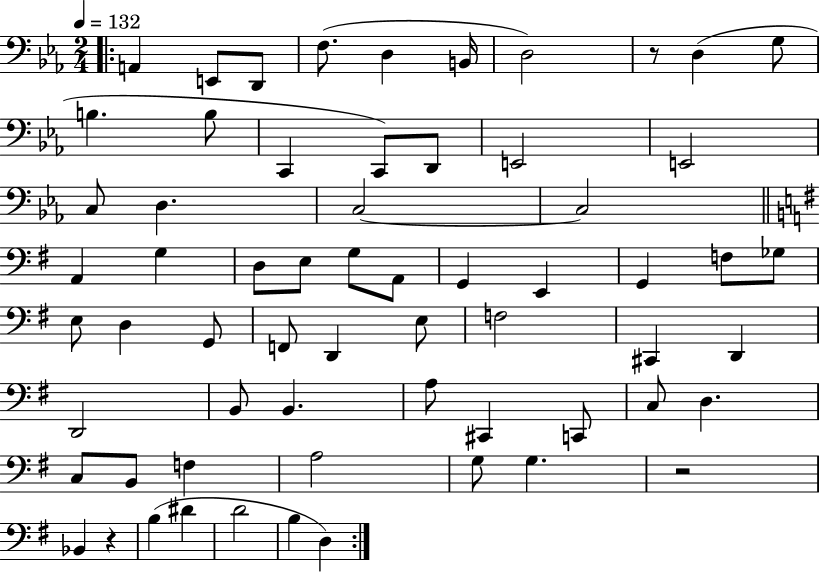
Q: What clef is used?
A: bass